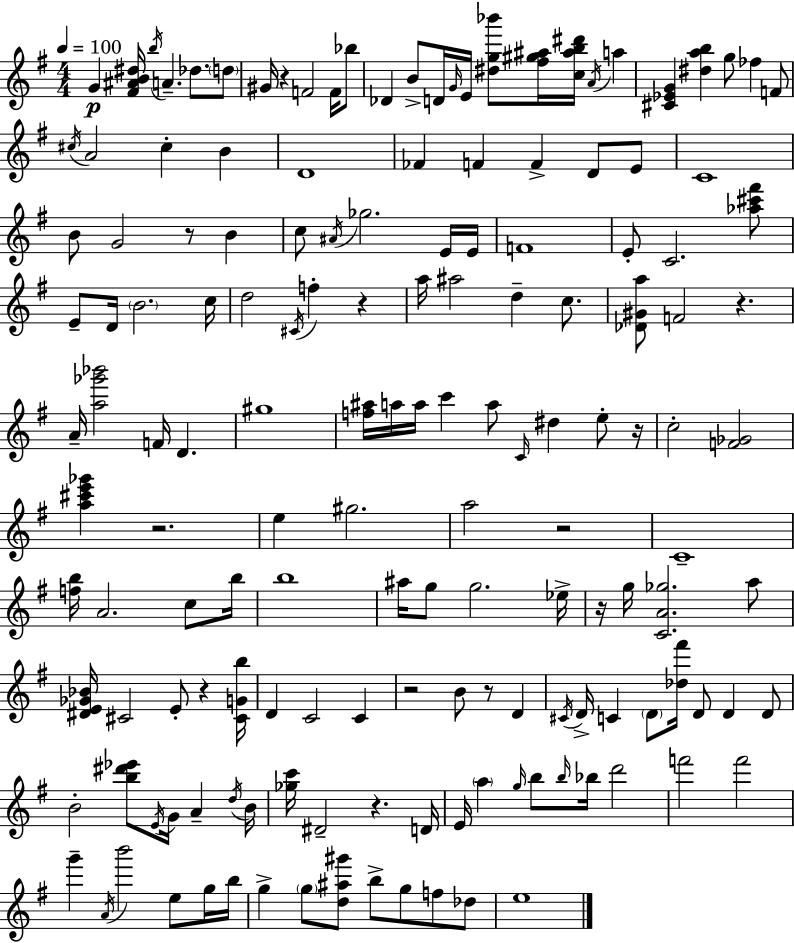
{
  \clef treble
  \numericTimeSignature
  \time 4/4
  \key e \minor
  \tempo 4 = 100
  g'4\p <fis' ais' b' dis''>16 \acciaccatura { b''16 } a'4.-- des''8. \parenthesize d''8 | gis'16 r4 f'2 f'16 bes''8 | des'4 b'8-> d'16 \grace { g'16 } e'16 <dis'' g'' bes'''>8 <fis'' gis'' ais''>16 <c'' ais'' b'' dis'''>16 \acciaccatura { a'16 } a''4 | <cis' ees' g'>4 <dis'' a'' b''>4 g''8 fes''4 f'8 | \break \acciaccatura { cis''16 } a'2 cis''4-. b'4 | d'1 | fes'4 f'4 f'4-> d'8 e'8 | c'1 | \break b'8 g'2 r8 b'4 | c''8 \acciaccatura { ais'16 } ges''2. e'16 e'16 | f'1 | e'8-. c'2. <aes'' cis''' fis'''>8 | \break e'8-- d'16 \parenthesize b'2. c''16 | d''2 \acciaccatura { cis'16 } f''4-. r4 | a''16 ais''2 d''4-- c''8. | <des' gis' a''>8 f'2 r4. | \break a'16-- <a'' ges''' bes'''>2 f'16 d'4. | gis''1 | <f'' ais''>16 a''16 a''16 c'''4 a''8 \grace { c'16 } dis''4 e''8-. r16 | c''2-. <f' ges'>2 | \break <a'' cis''' e''' ges'''>4 r2. | e''4 gis''2. | a''2 r2 | c'1-- | \break <f'' b''>16 a'2. c''8 b''16 | b''1 | ais''16 g''8 g''2. ees''16-> | r16 g''16 <c' a' ges''>2. a''8 | \break <dis' e' ges' bes'>16 cis'2 e'8-. r4 <cis' g' b''>16 | d'4 c'2 c'4 | r2 b'8 r8 d'4 | \acciaccatura { cis'16 } d'16-> c'4 \parenthesize d'8 <des'' fis'''>16 d'8 d'4 d'8 | \break b'2-. <b'' dis''' ees'''>8 \acciaccatura { e'16 } g'16 a'4-- \acciaccatura { d''16 } b'16 | <ges'' c'''>16 dis'2-- r4. d'16 | e'16 \parenthesize a''4 \grace { g''16 } b''8 \grace { b''16 } bes''16 d'''2 | f'''2 f'''2 | \break g'''4-- \acciaccatura { a'16 } b'''2 e''8 g''16 b''16 | g''4-> \parenthesize g''8 <d'' ais'' gis'''>8 b''8-> g''8 f''8 des''8 | e''1 | \bar "|."
}